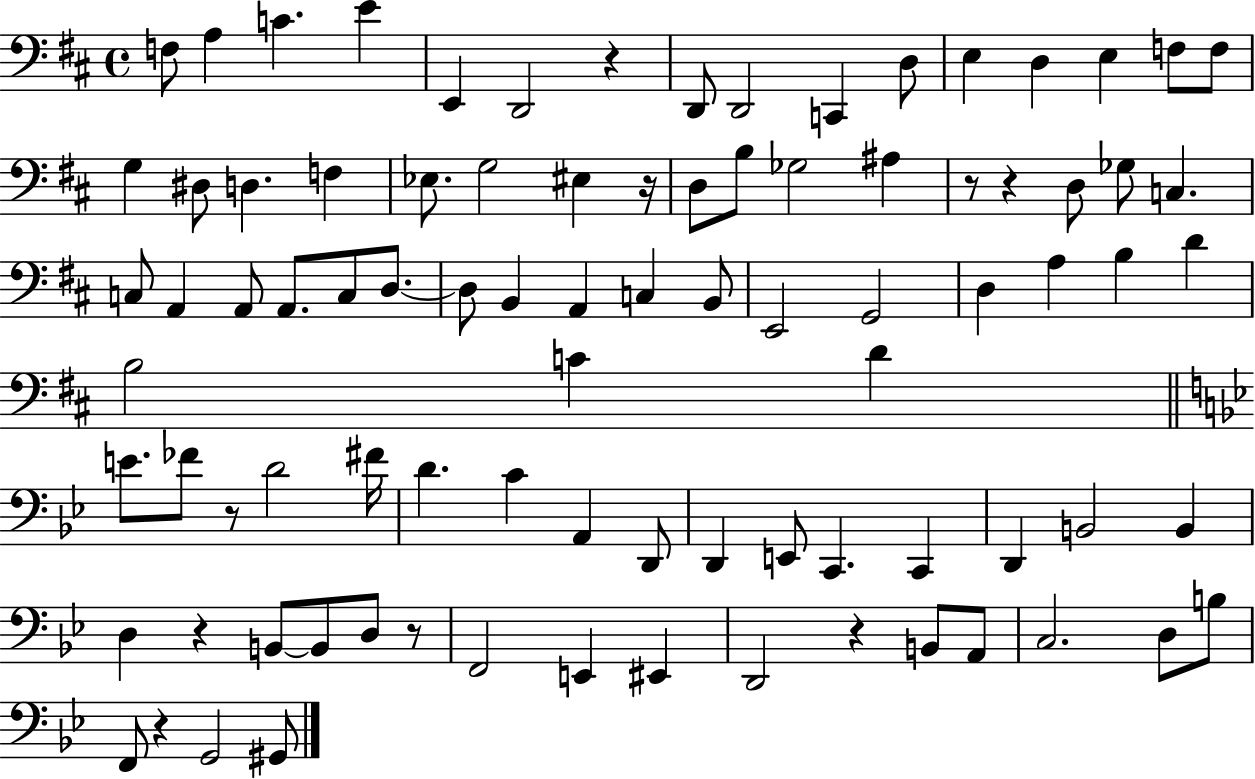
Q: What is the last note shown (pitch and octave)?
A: G#2